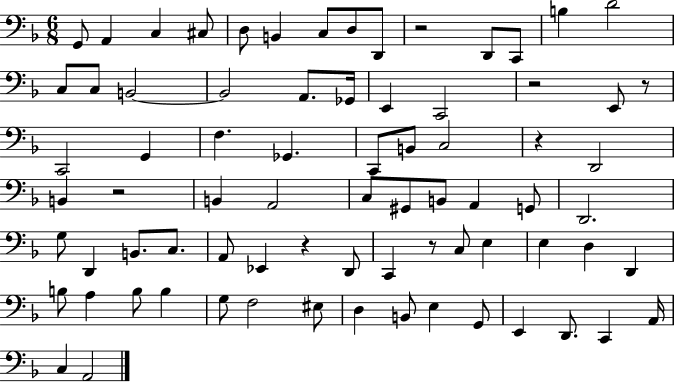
{
  \clef bass
  \numericTimeSignature
  \time 6/8
  \key f \major
  g,8 a,4 c4 cis8 | d8 b,4 c8 d8 d,8 | r2 d,8 c,8 | b4 d'2 | \break c8 c8 b,2~ | b,2 a,8. ges,16 | e,4 c,2 | r2 e,8 r8 | \break c,2 g,4 | f4. ges,4. | c,8 b,8 c2 | r4 d,2 | \break b,4 r2 | b,4 a,2 | c8 gis,8 b,8 a,4 g,8 | d,2. | \break g8 d,4 b,8. c8. | a,8 ees,4 r4 d,8 | c,4 r8 c8 e4 | e4 d4 d,4 | \break b8 a4 b8 b4 | g8 f2 eis8 | d4 b,8 e4 g,8 | e,4 d,8. c,4 a,16 | \break c4 a,2 | \bar "|."
}